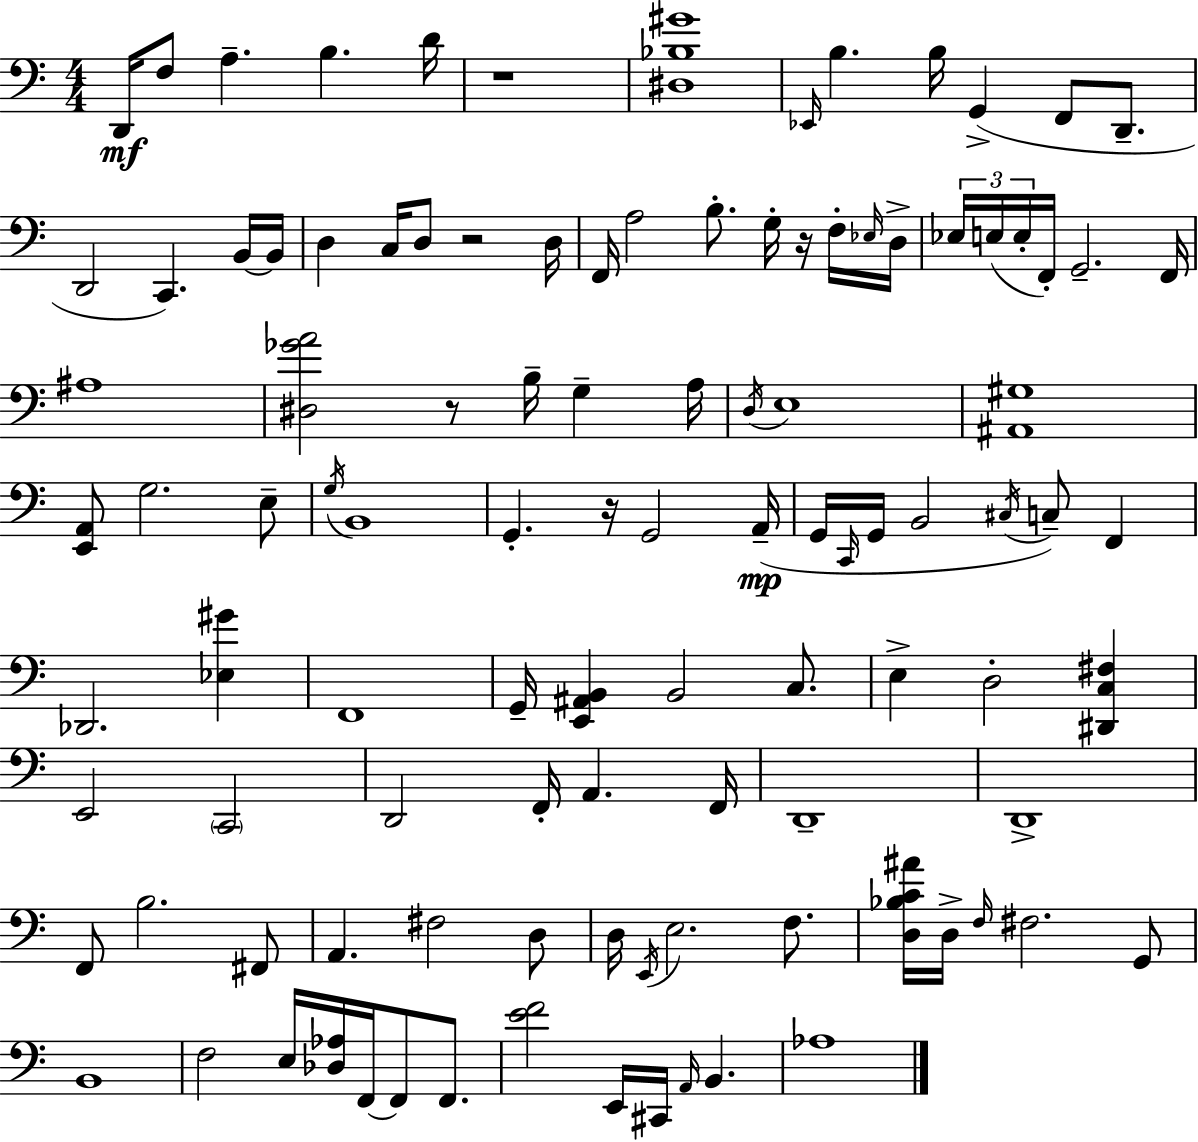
{
  \clef bass
  \numericTimeSignature
  \time 4/4
  \key c \major
  d,16\mf f8 a4.-- b4. d'16 | r1 | <dis bes gis'>1 | \grace { ees,16 } b4. b16 g,4->( f,8 d,8.-- | \break d,2 c,4.) b,16~ b,16 | d4 c16 d8 r2 d16 | f,16 a2 b8.-. g16-. r16 f16-. \grace { ees16 } d16-> | \tuplet 3/2 { ees16 e16( e16-. } f,16-.) g,2.-- f,16 | \break ais1 | <dis ges' a'>2 r8 b16-- g4-- a16 | \acciaccatura { d16 } e1 | <ais, gis>1 | \break <e, a,>8 g2. e8-- | \acciaccatura { g16 } b,1 | g,4.-. r16 g,2 a,16--(\mp | g,16 \grace { c,16 } g,16 b,2 \acciaccatura { cis16 }) c8-- f,4 | \break des,2. <ees gis'>4 | f,1 | g,16-- <e, ais, b,>4 b,2 c8. | e4-> d2-. <dis, c fis>4 | \break e,2 \parenthesize c,2 | d,2 f,16-. a,4. f,16 | d,1-- | d,1-> | \break f,8 b2. fis,8 | a,4. fis2 d8 | d16 \acciaccatura { e,16 } e2. f8. | <d bes c' ais'>16 d16-> \grace { f16 } fis2. g,8 | \break b,1 | f2 e16 <des aes>16 f,16~ f,8 f,8. | <e' f'>2 e,16 cis,16 \grace { a,16 } b,4. | aes1 | \break \bar "|."
}